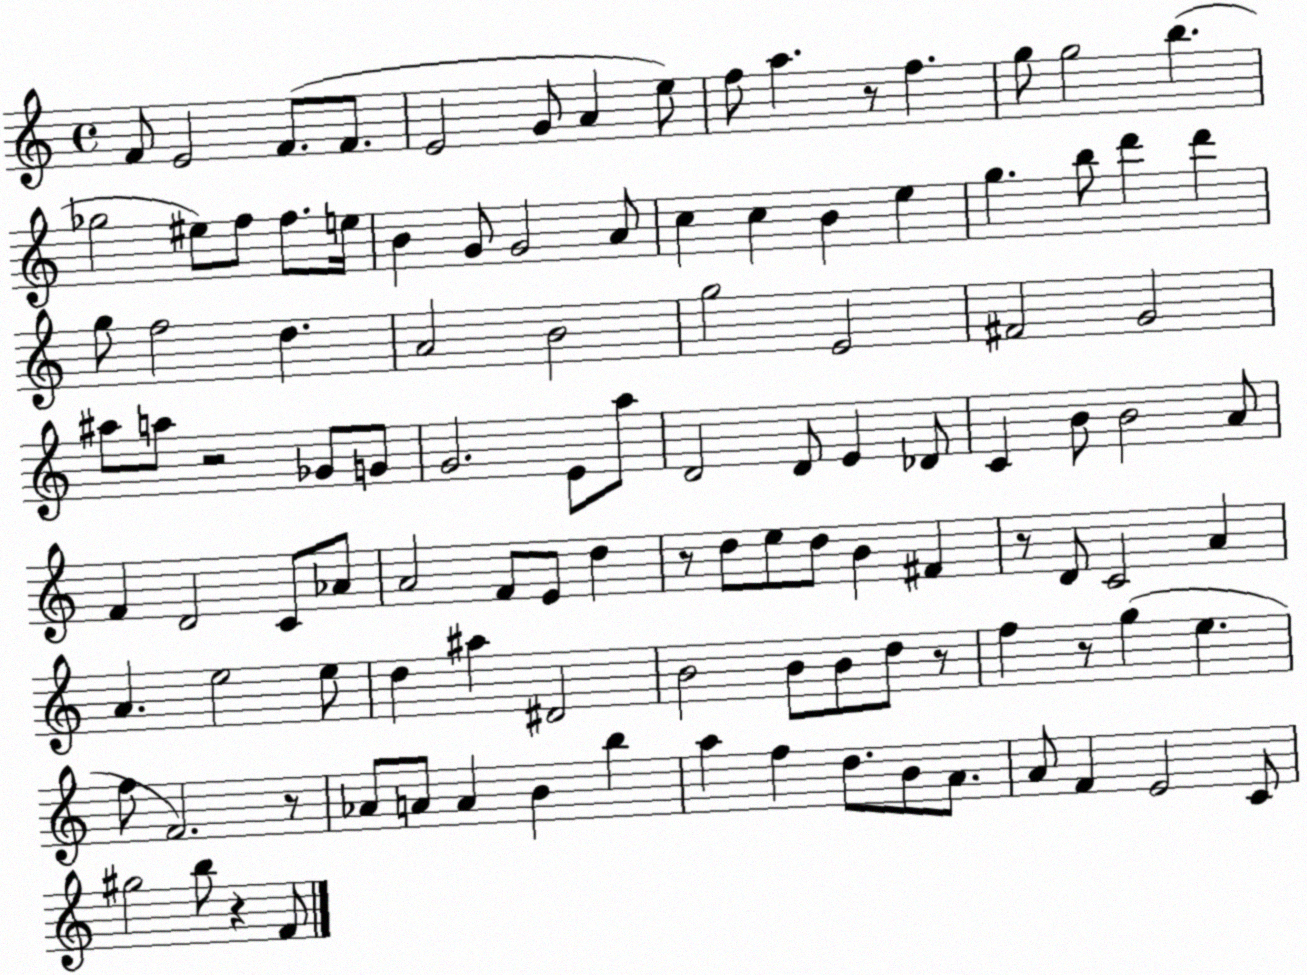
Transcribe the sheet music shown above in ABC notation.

X:1
T:
M:C
L:1/8
K:C
F E4 (F3/2 F3/2 | E4 G A2 e) | f a3 z f3 | g g4 (b3 |
_g4 ^e) f f3/2 =e/2 | B2 G G4 A | c2 c2 B2 e2 | g3 b d'2 d'2 |
g f4 d3 | A4 B4 | g4 E4 | ^F4 G4 |
^a =a z4 _G =G | G6 E a | D4 D E2 _D | C2 B B4 A |
F2 D4 C _A | A4 F E d2 | z d e d B2 ^F2 | z D C4 A2 |
A3 e4 e | d2 ^a2 ^D4 | B4 B B d z | f2 z (g2 e3 |
f F6) z | _A =A =A2 B2 b2 | a2 f2 d3/2 B A3/2 | A F2 E4 C |
^g4 b z2 F |]